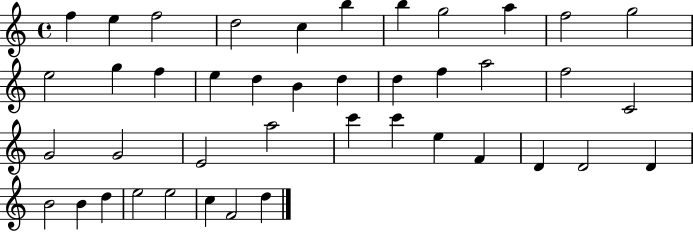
F5/q E5/q F5/h D5/h C5/q B5/q B5/q G5/h A5/q F5/h G5/h E5/h G5/q F5/q E5/q D5/q B4/q D5/q D5/q F5/q A5/h F5/h C4/h G4/h G4/h E4/h A5/h C6/q C6/q E5/q F4/q D4/q D4/h D4/q B4/h B4/q D5/q E5/h E5/h C5/q F4/h D5/q